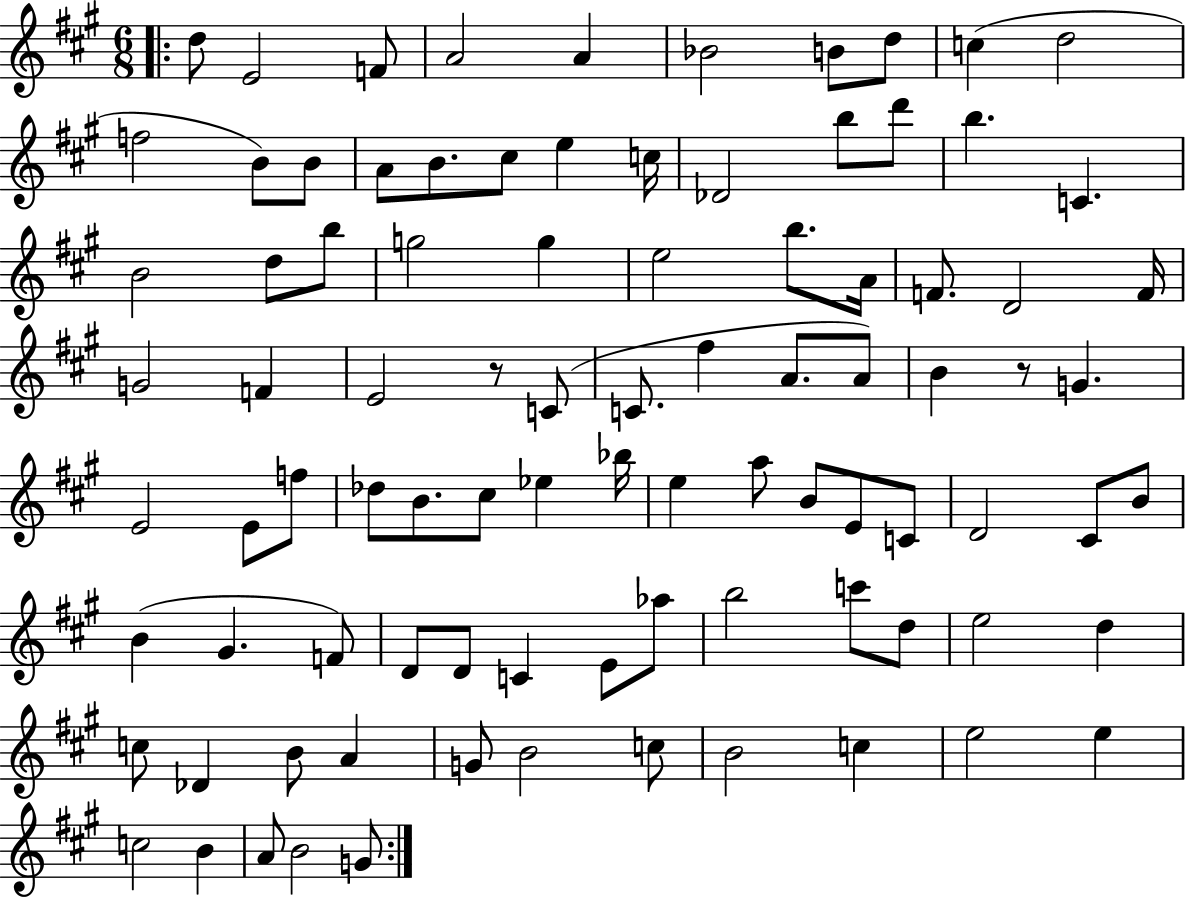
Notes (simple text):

D5/e E4/h F4/e A4/h A4/q Bb4/h B4/e D5/e C5/q D5/h F5/h B4/e B4/e A4/e B4/e. C#5/e E5/q C5/s Db4/h B5/e D6/e B5/q. C4/q. B4/h D5/e B5/e G5/h G5/q E5/h B5/e. A4/s F4/e. D4/h F4/s G4/h F4/q E4/h R/e C4/e C4/e. F#5/q A4/e. A4/e B4/q R/e G4/q. E4/h E4/e F5/e Db5/e B4/e. C#5/e Eb5/q Bb5/s E5/q A5/e B4/e E4/e C4/e D4/h C#4/e B4/e B4/q G#4/q. F4/e D4/e D4/e C4/q E4/e Ab5/e B5/h C6/e D5/e E5/h D5/q C5/e Db4/q B4/e A4/q G4/e B4/h C5/e B4/h C5/q E5/h E5/q C5/h B4/q A4/e B4/h G4/e